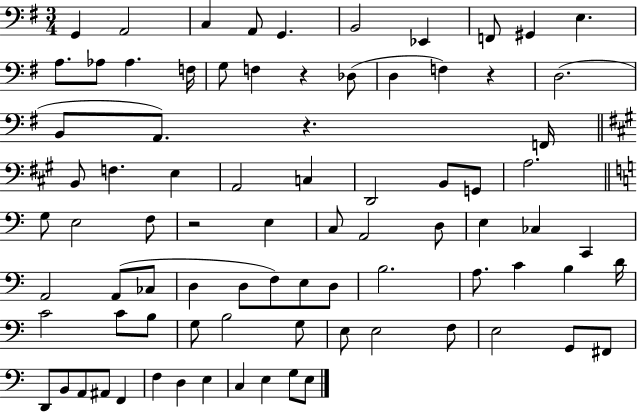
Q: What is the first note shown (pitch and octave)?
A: G2